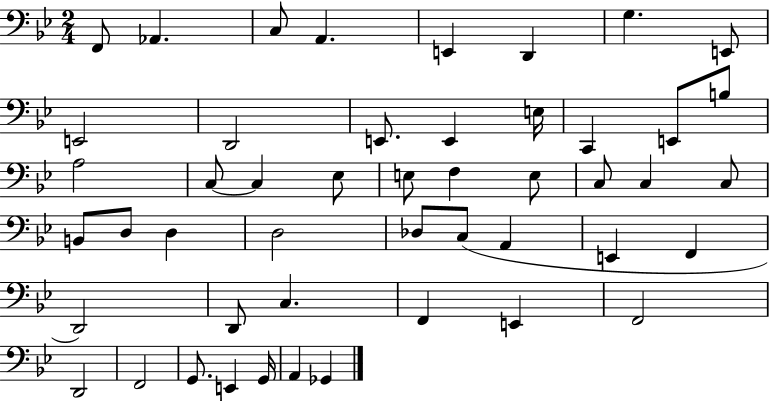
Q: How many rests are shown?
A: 0